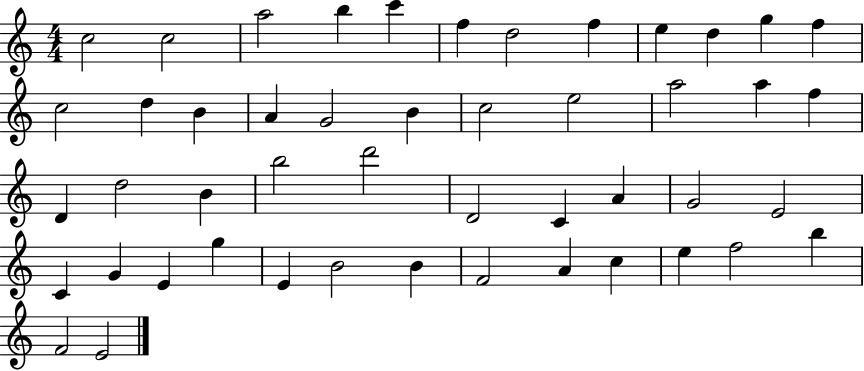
{
  \clef treble
  \numericTimeSignature
  \time 4/4
  \key c \major
  c''2 c''2 | a''2 b''4 c'''4 | f''4 d''2 f''4 | e''4 d''4 g''4 f''4 | \break c''2 d''4 b'4 | a'4 g'2 b'4 | c''2 e''2 | a''2 a''4 f''4 | \break d'4 d''2 b'4 | b''2 d'''2 | d'2 c'4 a'4 | g'2 e'2 | \break c'4 g'4 e'4 g''4 | e'4 b'2 b'4 | f'2 a'4 c''4 | e''4 f''2 b''4 | \break f'2 e'2 | \bar "|."
}